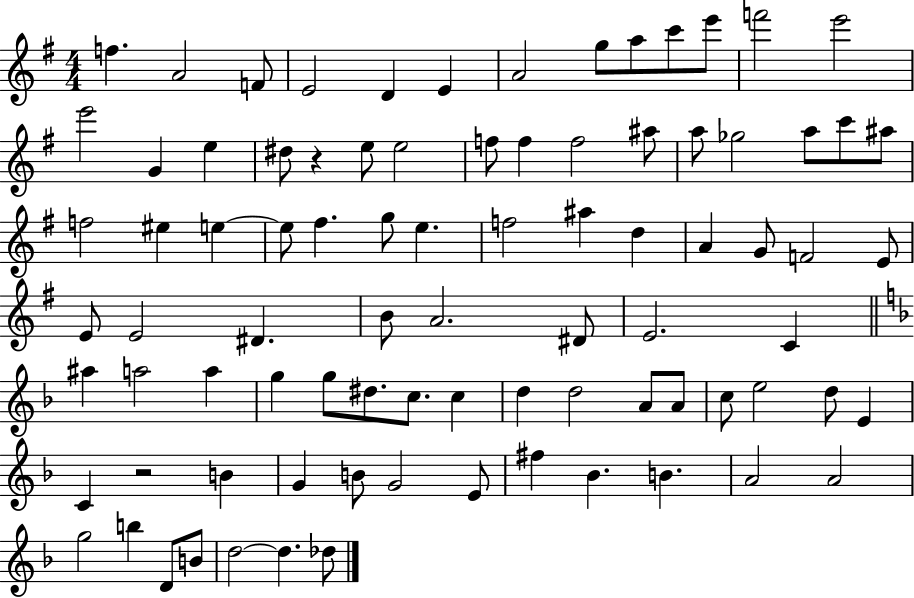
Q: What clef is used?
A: treble